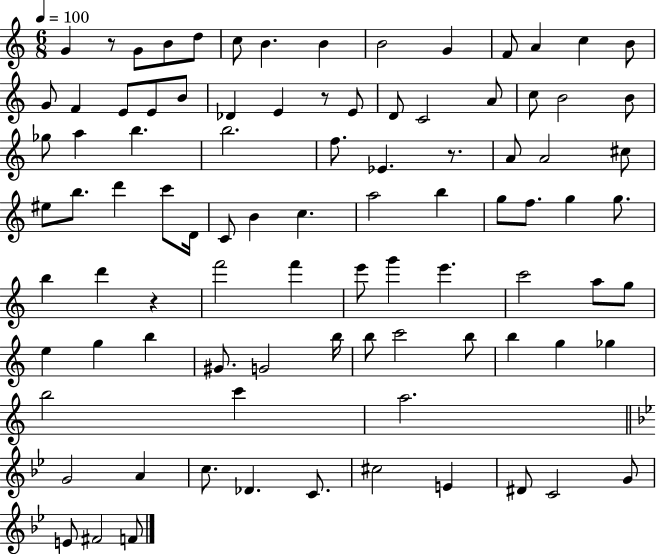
G4/q R/e G4/e B4/e D5/e C5/e B4/q. B4/q B4/h G4/q F4/e A4/q C5/q B4/e G4/e F4/q E4/e E4/e B4/e Db4/q E4/q R/e E4/e D4/e C4/h A4/e C5/e B4/h B4/e Gb5/e A5/q B5/q. B5/h. F5/e. Eb4/q. R/e. A4/e A4/h C#5/e E#5/e B5/e. D6/q C6/e D4/s C4/e B4/q C5/q. A5/h B5/q G5/e F5/e. G5/q G5/e. B5/q D6/q R/q F6/h F6/q E6/e G6/q E6/q. C6/h A5/e G5/e E5/q G5/q B5/q G#4/e. G4/h B5/s B5/e C6/h B5/e B5/q G5/q Gb5/q B5/h C6/q A5/h. G4/h A4/q C5/e. Db4/q. C4/e. C#5/h E4/q D#4/e C4/h G4/e E4/e F#4/h F4/e